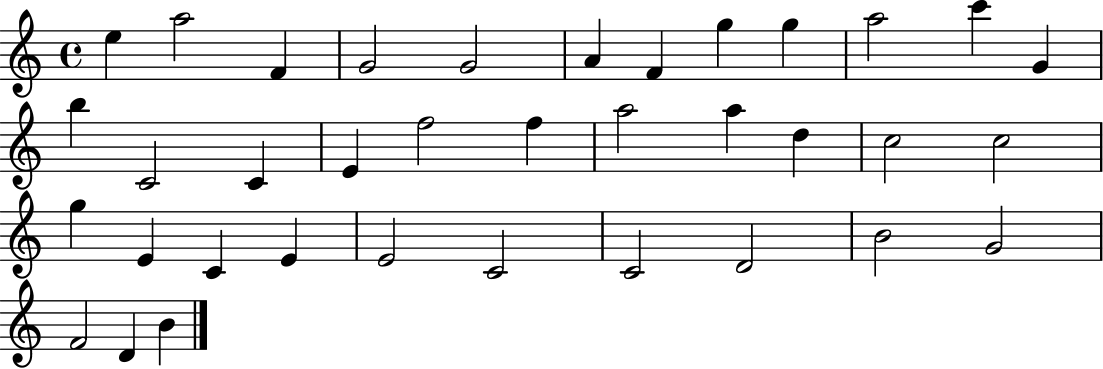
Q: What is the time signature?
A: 4/4